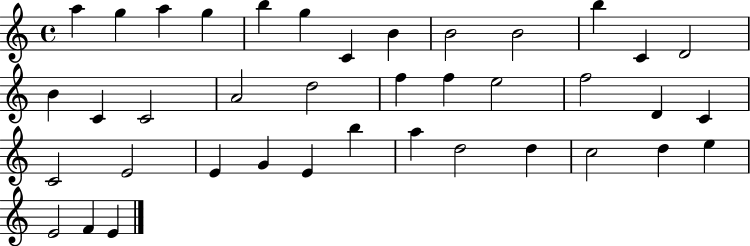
{
  \clef treble
  \time 4/4
  \defaultTimeSignature
  \key c \major
  a''4 g''4 a''4 g''4 | b''4 g''4 c'4 b'4 | b'2 b'2 | b''4 c'4 d'2 | \break b'4 c'4 c'2 | a'2 d''2 | f''4 f''4 e''2 | f''2 d'4 c'4 | \break c'2 e'2 | e'4 g'4 e'4 b''4 | a''4 d''2 d''4 | c''2 d''4 e''4 | \break e'2 f'4 e'4 | \bar "|."
}